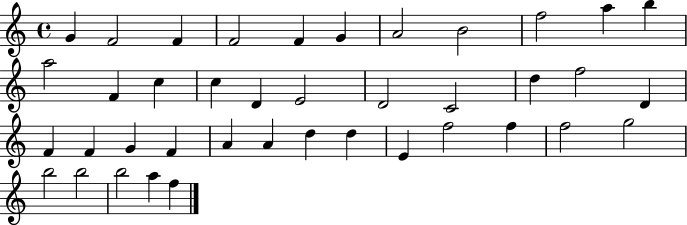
{
  \clef treble
  \time 4/4
  \defaultTimeSignature
  \key c \major
  g'4 f'2 f'4 | f'2 f'4 g'4 | a'2 b'2 | f''2 a''4 b''4 | \break a''2 f'4 c''4 | c''4 d'4 e'2 | d'2 c'2 | d''4 f''2 d'4 | \break f'4 f'4 g'4 f'4 | a'4 a'4 d''4 d''4 | e'4 f''2 f''4 | f''2 g''2 | \break b''2 b''2 | b''2 a''4 f''4 | \bar "|."
}